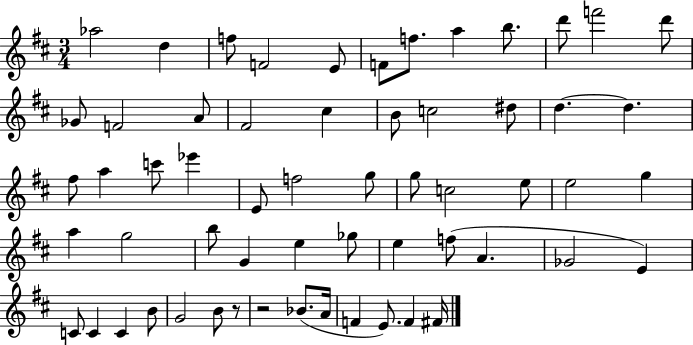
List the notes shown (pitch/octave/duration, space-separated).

Ab5/h D5/q F5/e F4/h E4/e F4/e F5/e. A5/q B5/e. D6/e F6/h D6/e Gb4/e F4/h A4/e F#4/h C#5/q B4/e C5/h D#5/e D5/q. D5/q. F#5/e A5/q C6/e Eb6/q E4/e F5/h G5/e G5/e C5/h E5/e E5/h G5/q A5/q G5/h B5/e G4/q E5/q Gb5/e E5/q F5/e A4/q. Gb4/h E4/q C4/e C4/q C4/q B4/e G4/h B4/e R/e R/h Bb4/e. A4/s F4/q E4/e. F4/q F#4/s